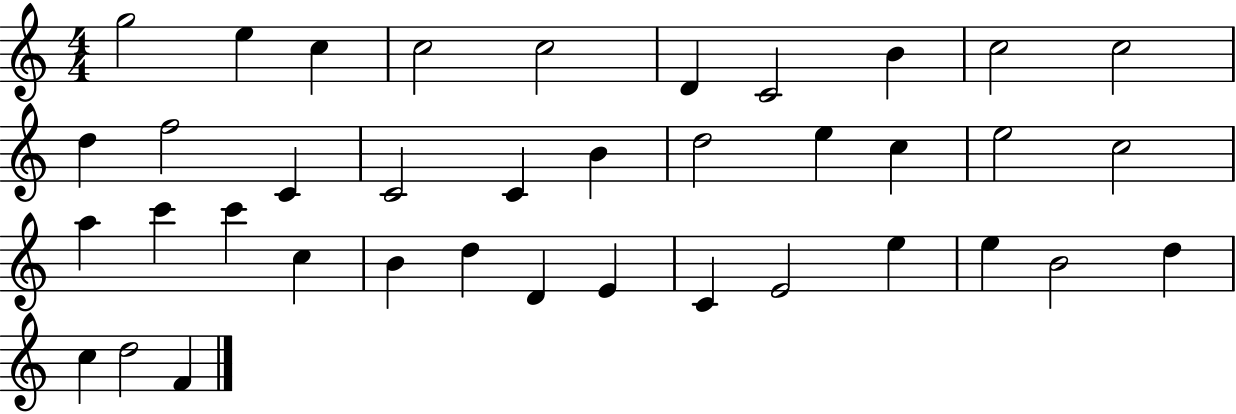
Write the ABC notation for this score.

X:1
T:
M:4/4
L:1/8
K:C
g4 e2 c2 | c4 c4 | D2 C4 B2 | c4 c4 |
d2 f4 C2 | C4 C2 B2 | d4 e2 c2 | e4 c4 |
a2 c'2 c'2 c2 | B2 d2 D2 E2 | C2 E4 e2 | e2 B4 d2 |
c2 d4 F2 |]